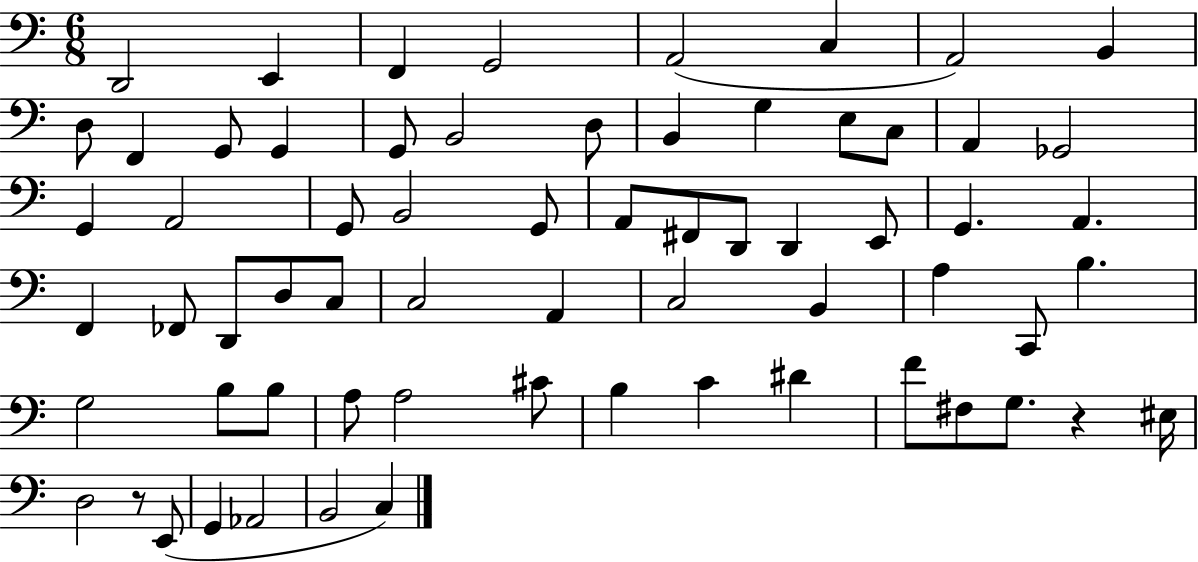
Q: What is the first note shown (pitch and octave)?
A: D2